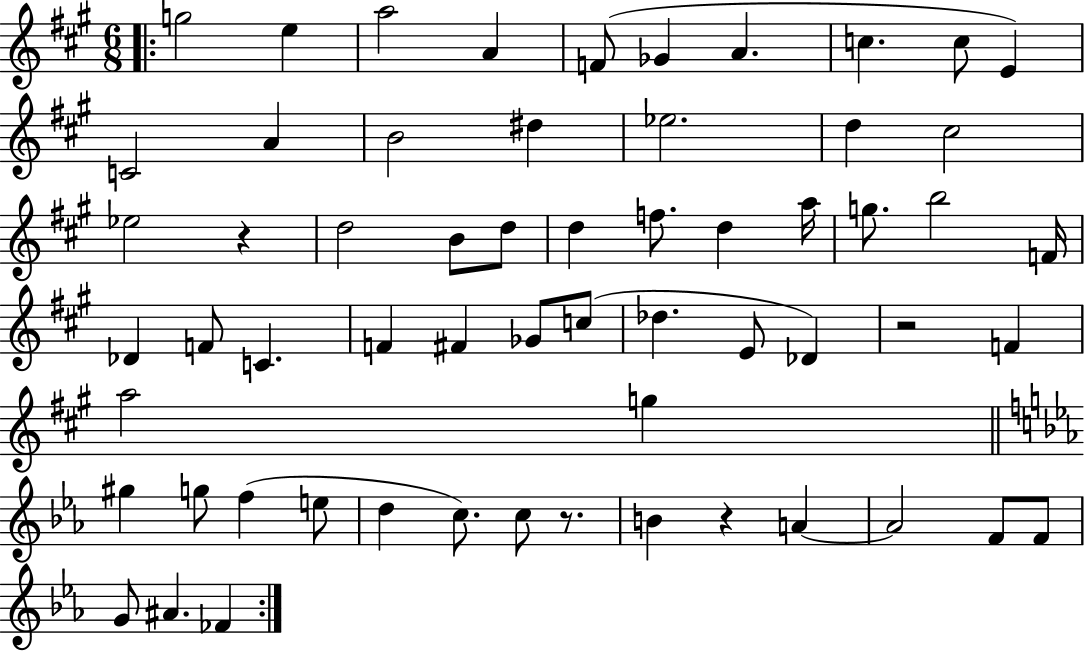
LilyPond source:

{
  \clef treble
  \numericTimeSignature
  \time 6/8
  \key a \major
  \repeat volta 2 { \bar ".|:" g''2 e''4 | a''2 a'4 | f'8( ges'4 a'4. | c''4. c''8 e'4) | \break c'2 a'4 | b'2 dis''4 | ees''2. | d''4 cis''2 | \break ees''2 r4 | d''2 b'8 d''8 | d''4 f''8. d''4 a''16 | g''8. b''2 f'16 | \break des'4 f'8 c'4. | f'4 fis'4 ges'8 c''8( | des''4. e'8 des'4) | r2 f'4 | \break a''2 g''4 | \bar "||" \break \key ees \major gis''4 g''8 f''4( e''8 | d''4 c''8.) c''8 r8. | b'4 r4 a'4~ | a'2 f'8 f'8 | \break g'8 ais'4. fes'4 | }
}